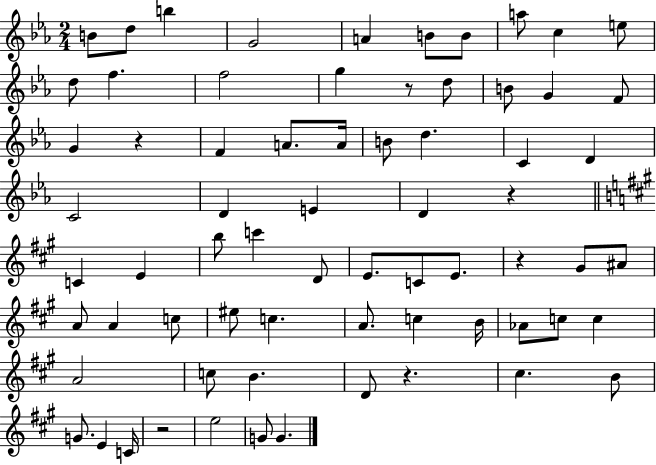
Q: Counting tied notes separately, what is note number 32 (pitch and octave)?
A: E4